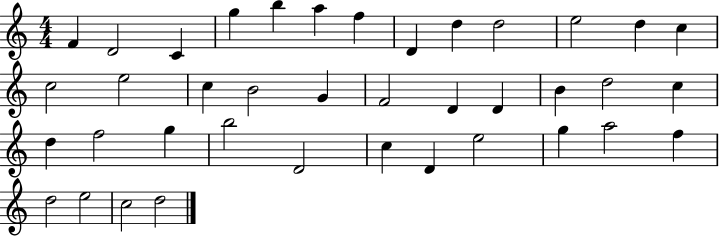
X:1
T:
M:4/4
L:1/8
K:C
F2 D4 C2 | g2 b2 a2 f2 | D2 d2 d4 | e4 d2 c2 |
c4 e4 | c2 B4 G2 | F4 D2 D2 | B2 d4 c2 |
d2 f4 g2 | b4 D4 | c2 D2 e4 | g2 a4 f2 |
d4 e4 | c4 d4 |]